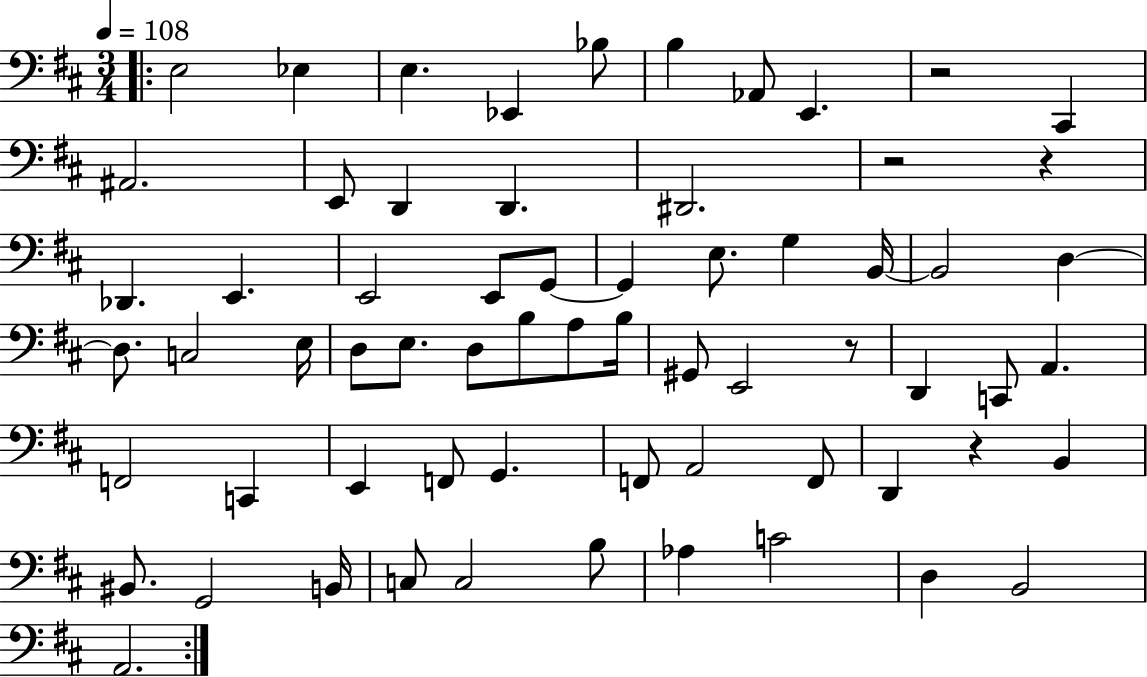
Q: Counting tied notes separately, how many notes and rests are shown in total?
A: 65